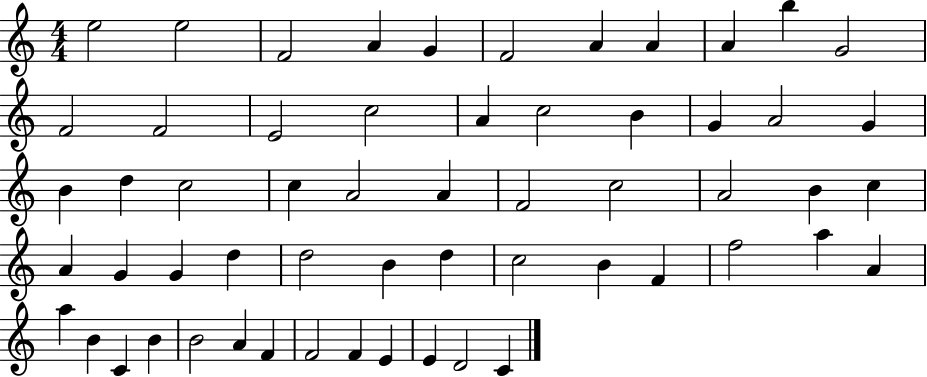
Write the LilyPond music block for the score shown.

{
  \clef treble
  \numericTimeSignature
  \time 4/4
  \key c \major
  e''2 e''2 | f'2 a'4 g'4 | f'2 a'4 a'4 | a'4 b''4 g'2 | \break f'2 f'2 | e'2 c''2 | a'4 c''2 b'4 | g'4 a'2 g'4 | \break b'4 d''4 c''2 | c''4 a'2 a'4 | f'2 c''2 | a'2 b'4 c''4 | \break a'4 g'4 g'4 d''4 | d''2 b'4 d''4 | c''2 b'4 f'4 | f''2 a''4 a'4 | \break a''4 b'4 c'4 b'4 | b'2 a'4 f'4 | f'2 f'4 e'4 | e'4 d'2 c'4 | \break \bar "|."
}